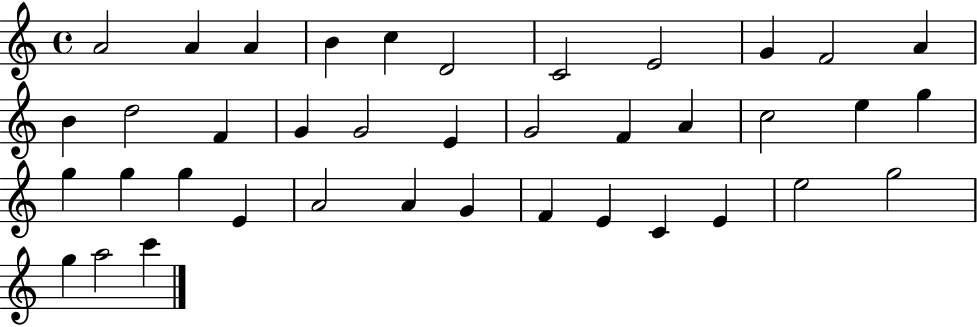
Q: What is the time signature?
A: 4/4